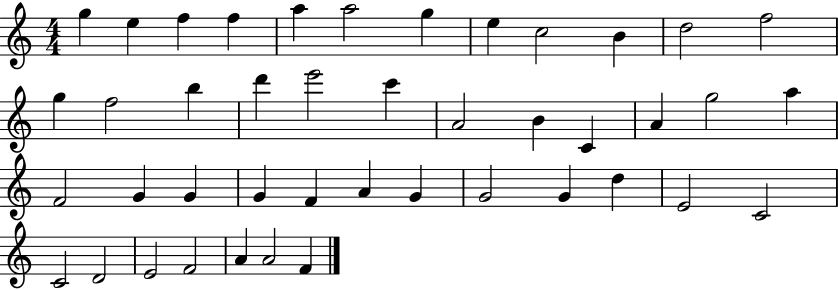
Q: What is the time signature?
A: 4/4